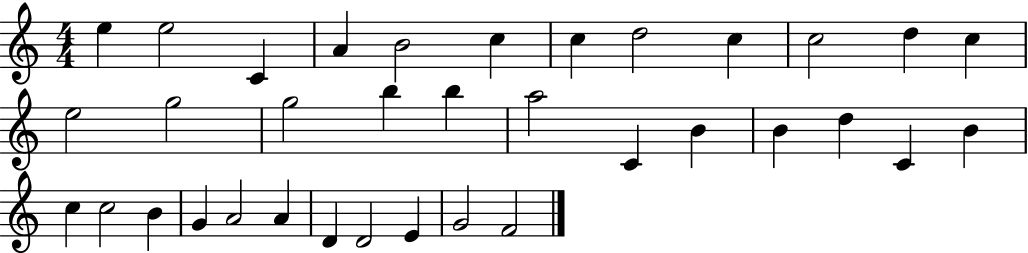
X:1
T:
M:4/4
L:1/8
K:C
e2 e4 C2 | A2 B4 c2 | c2 d4 c2 | c4 d2 c2 |
e4 g4 | g4 b2 b2 | a4 C2 B2 | B2 d2 C2 B2 |
c2 c4 B2 | G2 A4 A2 | D2 D4 E2 | G4 F4 |]